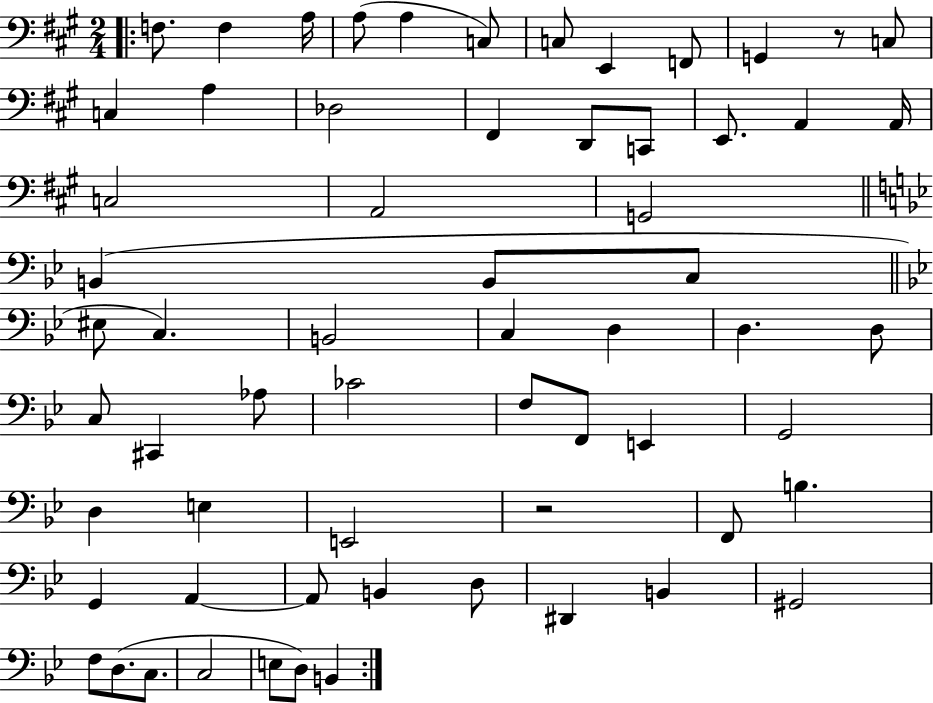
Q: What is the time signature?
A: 2/4